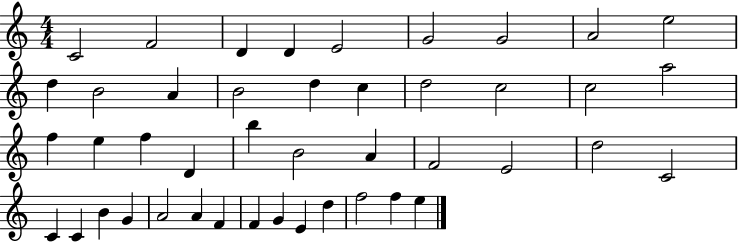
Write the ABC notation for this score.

X:1
T:
M:4/4
L:1/8
K:C
C4 F4 | D2 D2 E4 | G4 G4 | A4 e4 |
d2 B4 A2 | B4 d2 c2 | d4 c4 | c4 a4 |
f2 e2 f2 D2 | b2 B4 A2 | F4 E4 | d4 C4 |
C2 C2 B2 G2 | A4 A2 F2 | F2 G2 E2 d2 | f4 f2 e2 |]